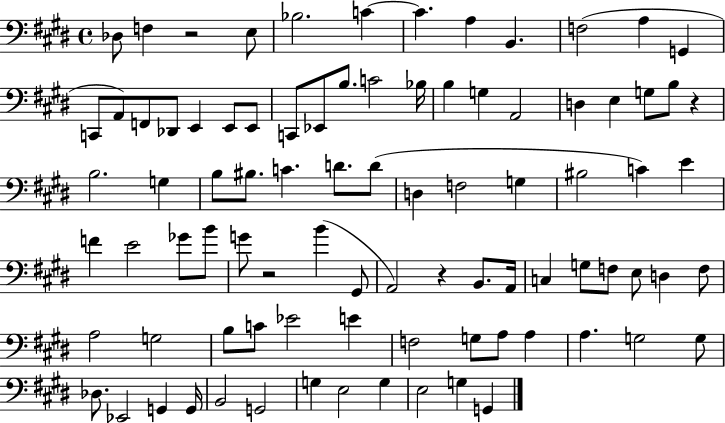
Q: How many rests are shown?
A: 4